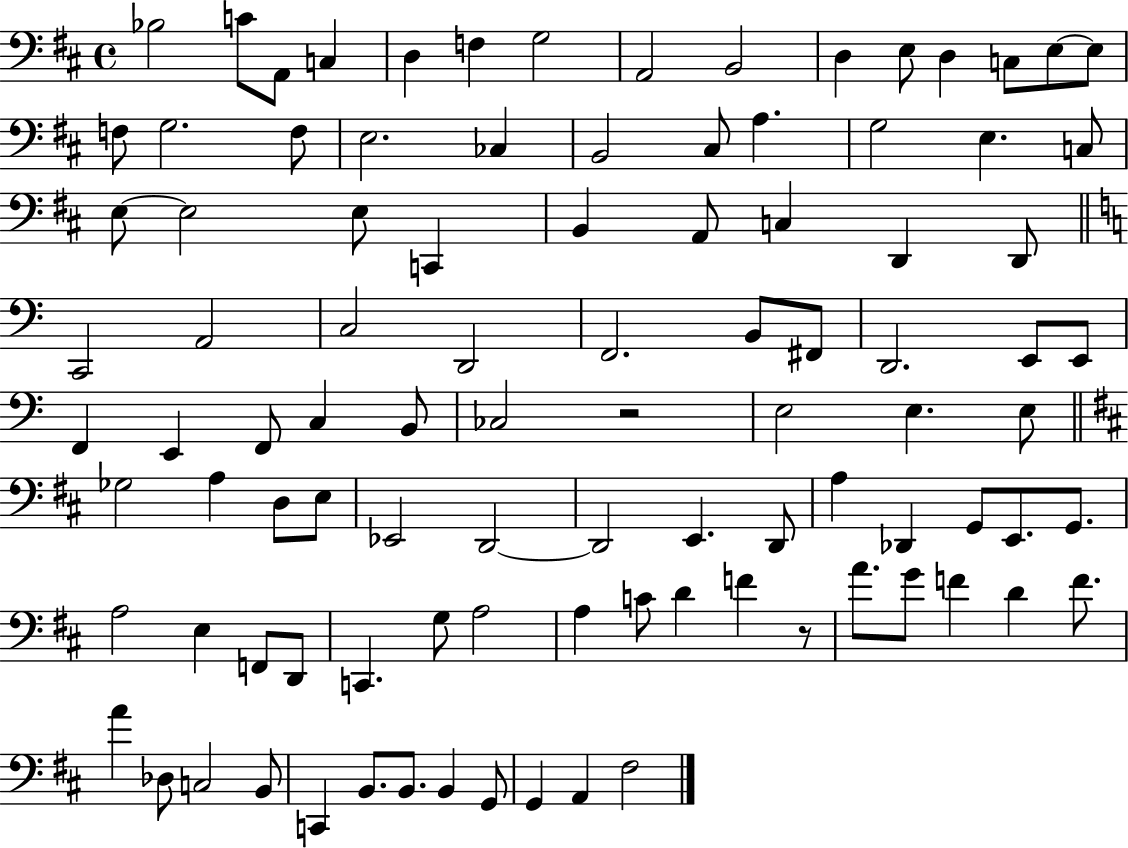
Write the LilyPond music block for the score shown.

{
  \clef bass
  \time 4/4
  \defaultTimeSignature
  \key d \major
  bes2 c'8 a,8 c4 | d4 f4 g2 | a,2 b,2 | d4 e8 d4 c8 e8~ e8 | \break f8 g2. f8 | e2. ces4 | b,2 cis8 a4. | g2 e4. c8 | \break e8~ e2 e8 c,4 | b,4 a,8 c4 d,4 d,8 | \bar "||" \break \key a \minor c,2 a,2 | c2 d,2 | f,2. b,8 fis,8 | d,2. e,8 e,8 | \break f,4 e,4 f,8 c4 b,8 | ces2 r2 | e2 e4. e8 | \bar "||" \break \key d \major ges2 a4 d8 e8 | ees,2 d,2~ | d,2 e,4. d,8 | a4 des,4 g,8 e,8. g,8. | \break a2 e4 f,8 d,8 | c,4. g8 a2 | a4 c'8 d'4 f'4 r8 | a'8. g'8 f'4 d'4 f'8. | \break a'4 des8 c2 b,8 | c,4 b,8. b,8. b,4 g,8 | g,4 a,4 fis2 | \bar "|."
}